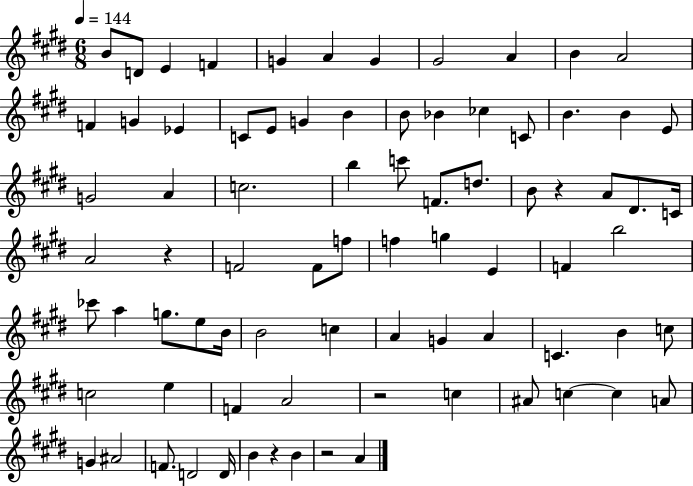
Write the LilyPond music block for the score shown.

{
  \clef treble
  \numericTimeSignature
  \time 6/8
  \key e \major
  \tempo 4 = 144
  b'8 d'8 e'4 f'4 | g'4 a'4 g'4 | gis'2 a'4 | b'4 a'2 | \break f'4 g'4 ees'4 | c'8 e'8 g'4 b'4 | b'8 bes'4 ces''4 c'8 | b'4. b'4 e'8 | \break g'2 a'4 | c''2. | b''4 c'''8 f'8. d''8. | b'8 r4 a'8 dis'8. c'16 | \break a'2 r4 | f'2 f'8 f''8 | f''4 g''4 e'4 | f'4 b''2 | \break ces'''8 a''4 g''8. e''8 b'16 | b'2 c''4 | a'4 g'4 a'4 | c'4. b'4 c''8 | \break c''2 e''4 | f'4 a'2 | r2 c''4 | ais'8 c''4~ c''4 a'8 | \break g'4 ais'2 | f'8. d'2 d'16 | b'4 r4 b'4 | r2 a'4 | \break \bar "|."
}